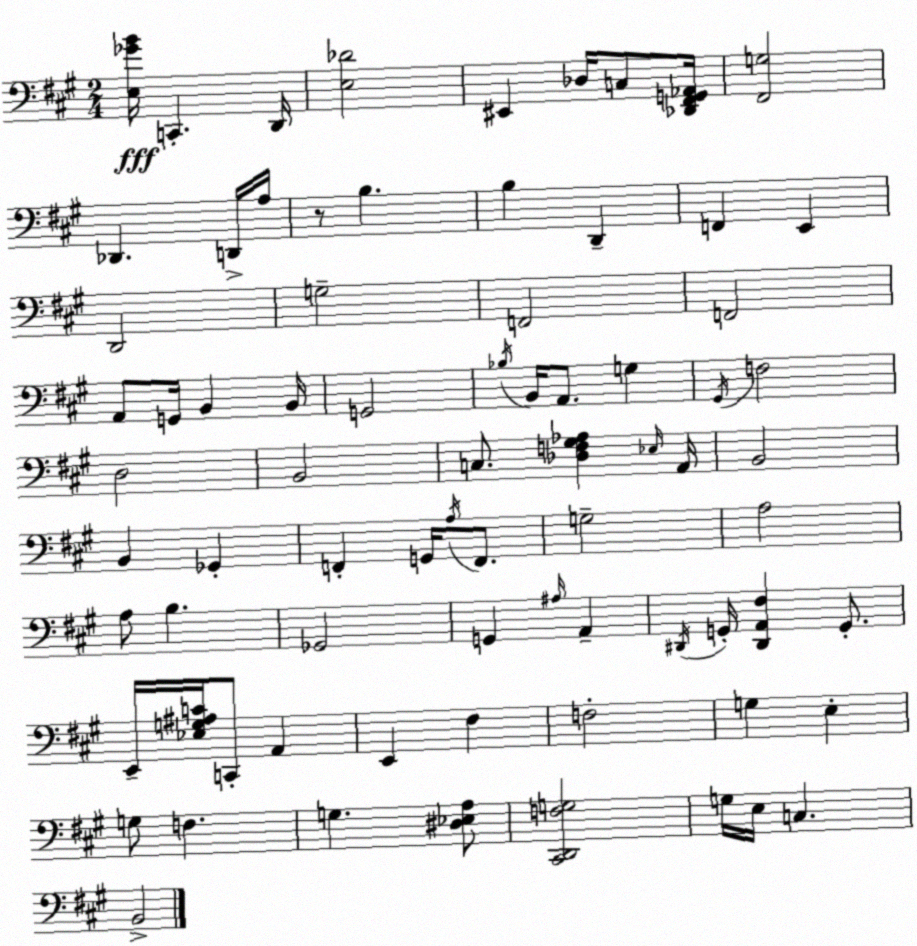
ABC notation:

X:1
T:
M:2/4
L:1/8
K:A clef=bass
!fff![E,_GB]/2 .=C,,3 D,,/2 | [E,_D]4 | ^E,,2 _D,/2 =C, [_D,,F,,=G,,_A,,]/2 | [F,,=G,]4 |
_D,,3 !accent!=D,,/2 A,/2 | z B,3 | B,2 !tenuto!D,,2 | =F,,2 E,,2 |
D,,4 | !tenuto!=G,4 | =F,,4 | =F,,4 |
A,, =G,,/2 B,,2 B,,/2 | =G,,4 | {/_B,/2} =B,,/2 A,,3/2 =G,2 | {/G,,/2} =F,4 |
D,4 | B,,4 | =C,3/2 [_D,=F,G,_A,]2 {_E,/2} =A,,/2 | B,,4 |
B,,2 ._G,,2 | .=F,,2 =G,,/2 {/A,/2} =F,,3/2 | !tenuto!=G,4 | A,4 |
A, B,3 | _G,,4 | =G,,2 {^A,/2} !tenuto!=A,,2 | {/^D,,/2} .=G,,/2 [^D,,A,,F,]2 .=G,,3/2 |
!tenuto!E,,/2 [_E,=G,^A,=C]/2 .=C,, =A,,2 | E,,2 F,2 | .=F,4 | =G,2 .E,2 |
=G, =F,3 | =G,3 [^D,_E,A,] | [C,,D,,=F,=G,]4 | =G,/2 E,/2 =C,3 |
!accent!B,,4 |]